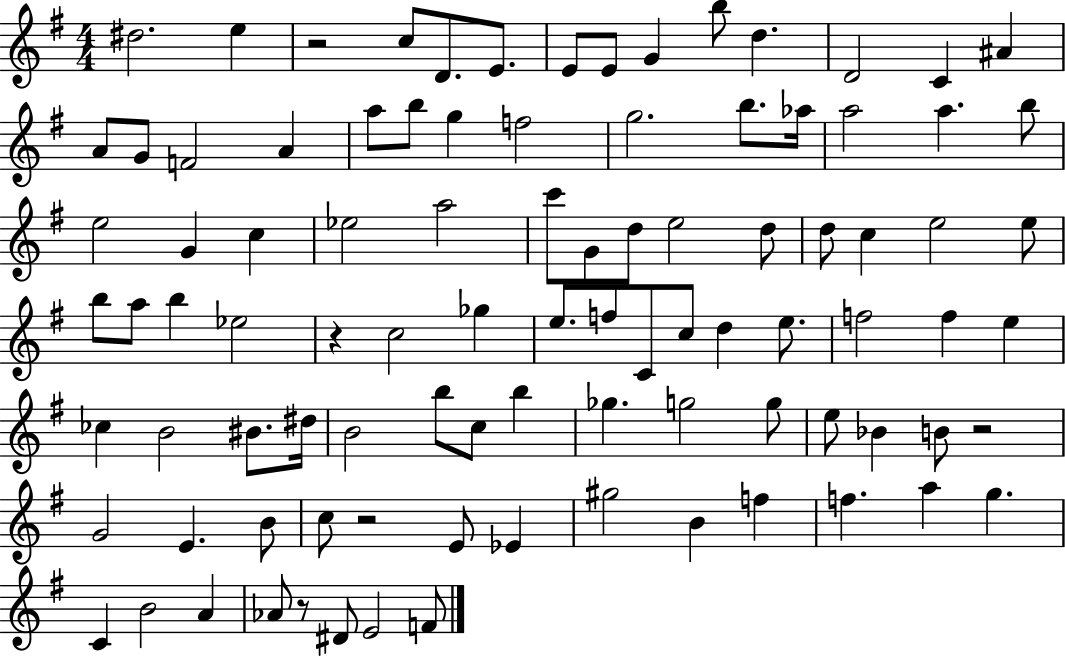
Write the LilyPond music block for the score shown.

{
  \clef treble
  \numericTimeSignature
  \time 4/4
  \key g \major
  dis''2. e''4 | r2 c''8 d'8. e'8. | e'8 e'8 g'4 b''8 d''4. | d'2 c'4 ais'4 | \break a'8 g'8 f'2 a'4 | a''8 b''8 g''4 f''2 | g''2. b''8. aes''16 | a''2 a''4. b''8 | \break e''2 g'4 c''4 | ees''2 a''2 | c'''8 g'8 d''8 e''2 d''8 | d''8 c''4 e''2 e''8 | \break b''8 a''8 b''4 ees''2 | r4 c''2 ges''4 | e''8. f''8 c'8 c''8 d''4 e''8. | f''2 f''4 e''4 | \break ces''4 b'2 bis'8. dis''16 | b'2 b''8 c''8 b''4 | ges''4. g''2 g''8 | e''8 bes'4 b'8 r2 | \break g'2 e'4. b'8 | c''8 r2 e'8 ees'4 | gis''2 b'4 f''4 | f''4. a''4 g''4. | \break c'4 b'2 a'4 | aes'8 r8 dis'8 e'2 f'8 | \bar "|."
}